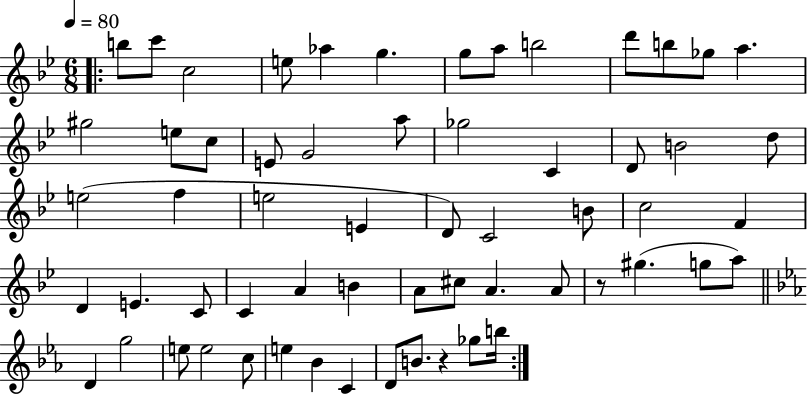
{
  \clef treble
  \numericTimeSignature
  \time 6/8
  \key bes \major
  \tempo 4 = 80
  \repeat volta 2 { \bar ".|:" b''8 c'''8 c''2 | e''8 aes''4 g''4. | g''8 a''8 b''2 | d'''8 b''8 ges''8 a''4. | \break gis''2 e''8 c''8 | e'8 g'2 a''8 | ges''2 c'4 | d'8 b'2 d''8 | \break e''2( f''4 | e''2 e'4 | d'8) c'2 b'8 | c''2 f'4 | \break d'4 e'4. c'8 | c'4 a'4 b'4 | a'8 cis''8 a'4. a'8 | r8 gis''4.( g''8 a''8) | \break \bar "||" \break \key ees \major d'4 g''2 | e''8 e''2 c''8 | e''4 bes'4 c'4 | d'8 b'8. r4 ges''8 b''16 | \break }
}